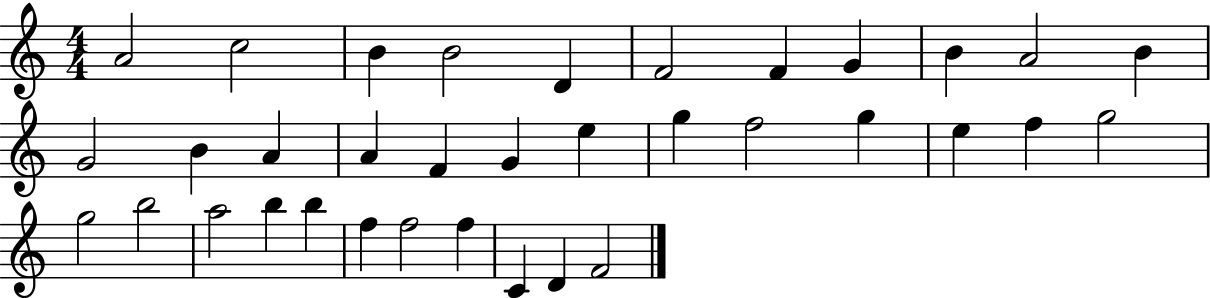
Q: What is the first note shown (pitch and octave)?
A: A4